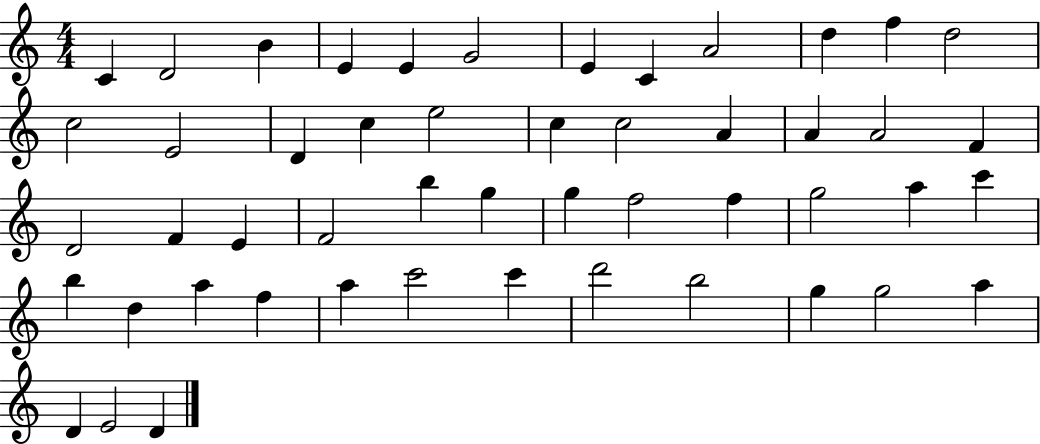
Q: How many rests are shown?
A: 0